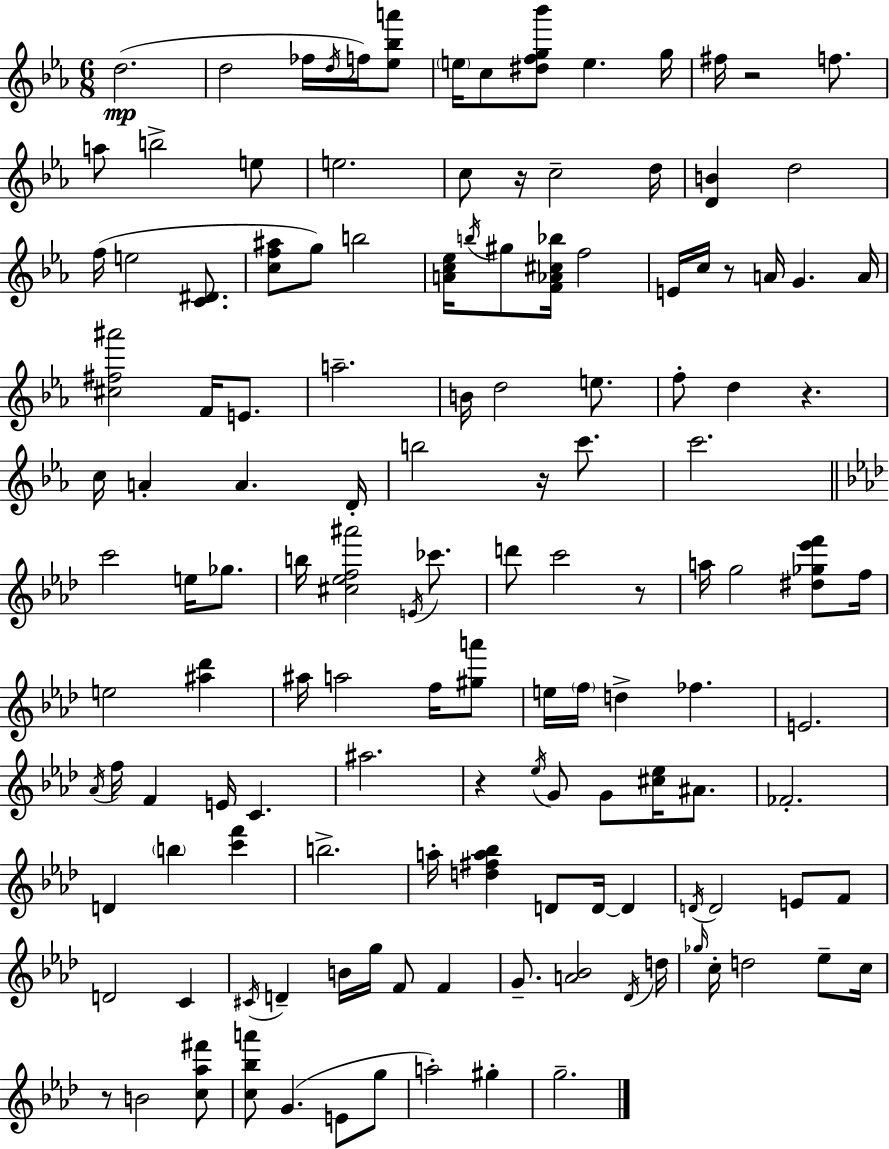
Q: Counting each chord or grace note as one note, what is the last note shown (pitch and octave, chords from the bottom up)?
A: G5